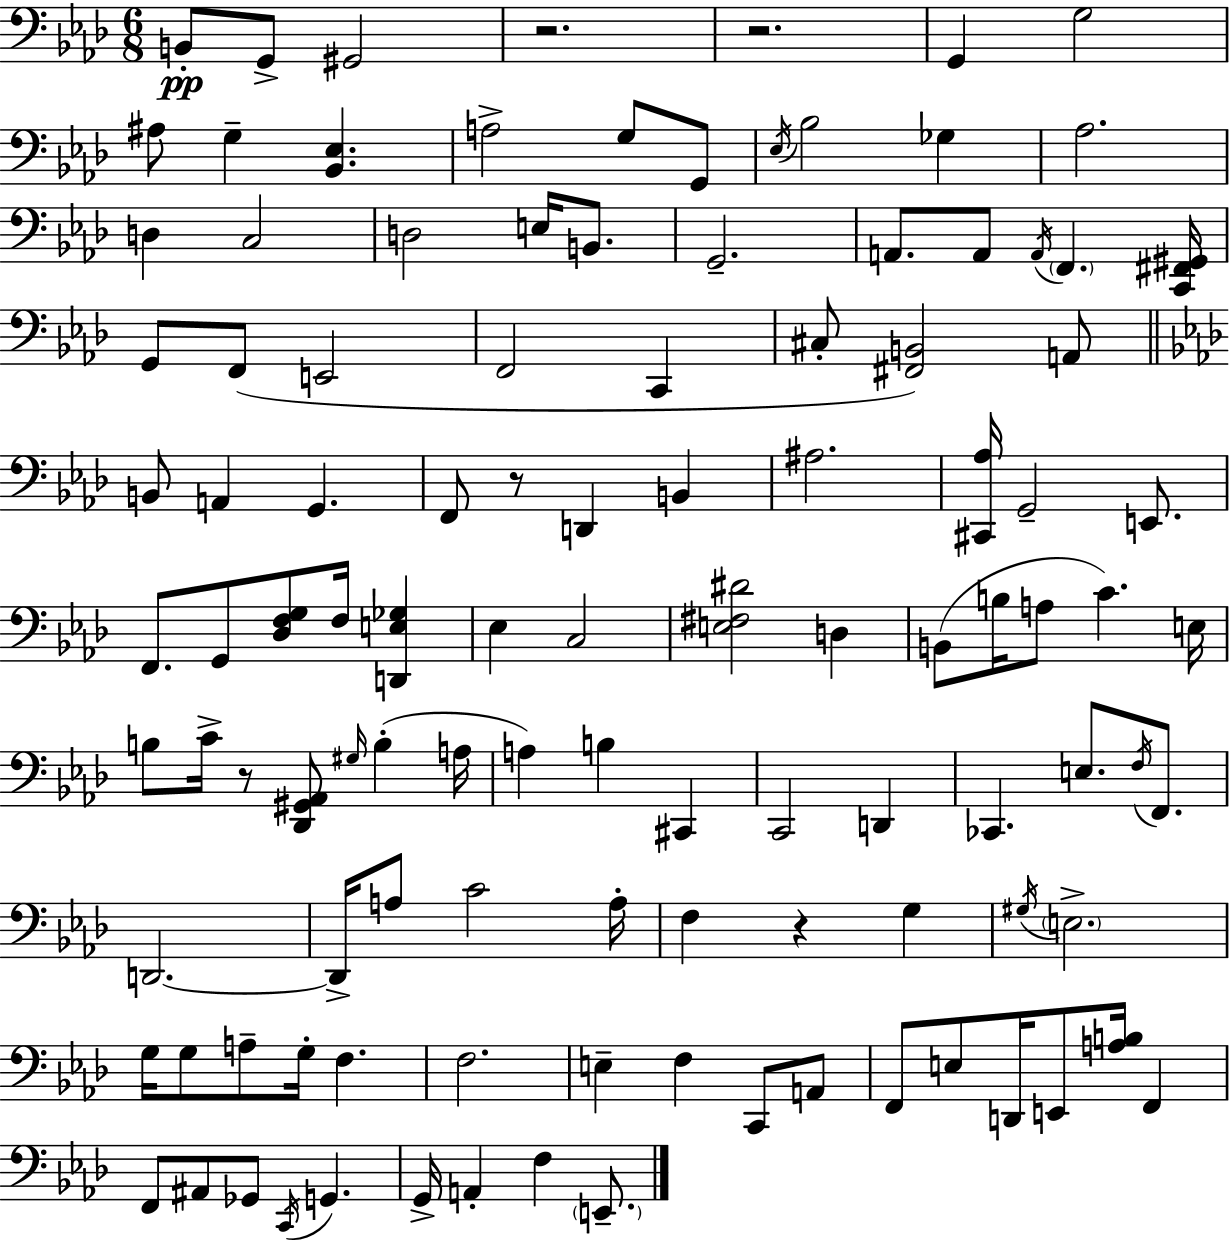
{
  \clef bass
  \numericTimeSignature
  \time 6/8
  \key f \minor
  b,8-.\pp g,8-> gis,2 | r2. | r2. | g,4 g2 | \break ais8 g4-- <bes, ees>4. | a2-> g8 g,8 | \acciaccatura { ees16 } bes2 ges4 | aes2. | \break d4 c2 | d2 e16 b,8. | g,2.-- | a,8. a,8 \acciaccatura { a,16 } \parenthesize f,4. <c, fis, gis,>16 | \break g,8 f,8( e,2 | f,2 c,4 | cis8-. <fis, b,>2) a,8 | \bar "||" \break \key aes \major b,8 a,4 g,4. | f,8 r8 d,4 b,4 | ais2. | <cis, aes>16 g,2-- e,8. | \break f,8. g,8 <des f g>8 f16 <d, e ges>4 | ees4 c2 | <e fis dis'>2 d4 | b,8( b16 a8 c'4.) e16 | \break b8 c'16-> r8 <des, gis, aes,>8 \grace { gis16 }( b4-. a16 | a4) b4 cis,4 | c,2 d,4 | ces,4. e8. \acciaccatura { f16 } f,8. | \break d,2.~ | d,16-> a8 c'2 a16-. | f4 r4 g4 | \acciaccatura { gis16 } \parenthesize e2.-> | \break g16 g8 a8-- g16-. f4. | f2. | e4-- f4 c,8 a,8 | f,8 e8 d,16 e,8 <a b>16 f,4 | \break f,8 ais,8 ges,8 \acciaccatura { c,16 } g,4. | g,16-> a,4-. f4 \parenthesize e,8.-- | \bar "|."
}